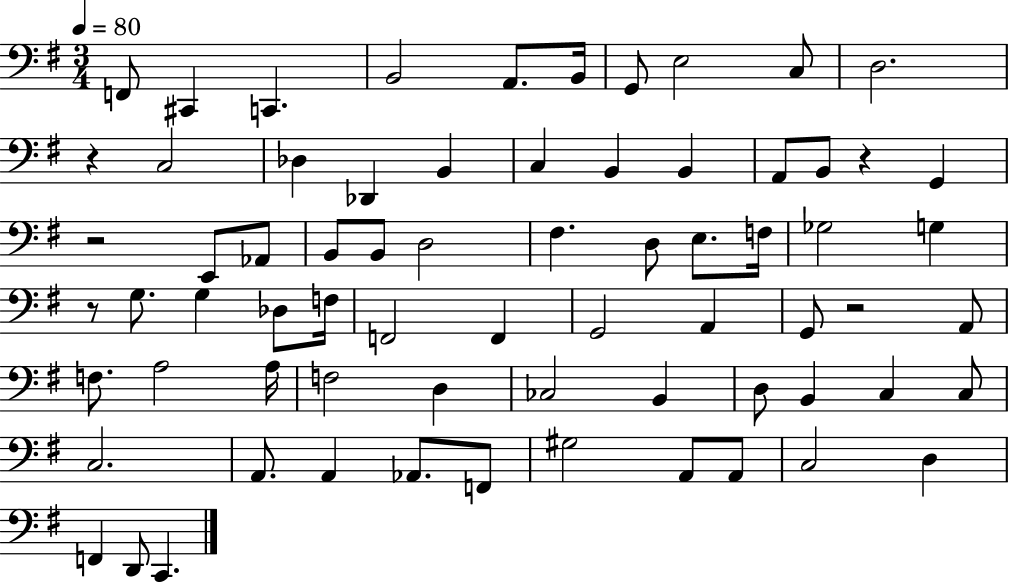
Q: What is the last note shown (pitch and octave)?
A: C2